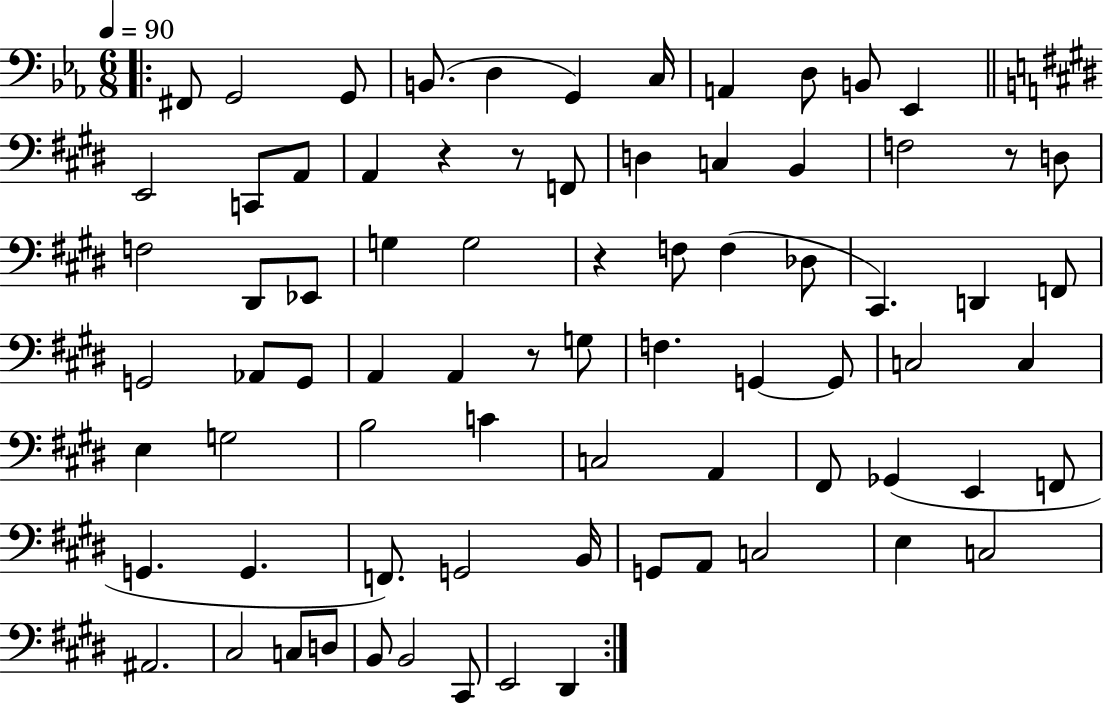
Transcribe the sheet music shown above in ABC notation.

X:1
T:
M:6/8
L:1/8
Q:1/4=90
K:Eb clef=bass
|: ^F,, G,,4 G,, | (=B,,3/2 D,2 G,,2) C,/2 | =A,,2 D, =B,, E,,2 ||
K:E clef=bass
E,,4 =C,, A,, | A,,2 z2 z =F,, | =D,2 =C,2 B,,2 | =F,4 z =D, |
=F,4 D,, _E,, | =G,2 =G,4 | z2 =F, (=F,2 _D, | C,,3) =D,,2 =F,, |
=G,,4 _A,, =G,, | A,,2 A,,2 z =G, | =F,3 =G,,2- =G,, | =C,4 =C,2 |
E,2 =G,4 | B,4 =C2 | =C,4 A,,2 | F,, (_G,,2 E,,2 =F,, |
=G,,3 =G,,3 | =F,,3/2) =G,,4 B,,/2 | =G,, A,, =C,4 | E,2 =C,4 |
^A,,6 | C,4 =C, =D, | B,, B,,4 C,, | E,,4 D,,2 :|